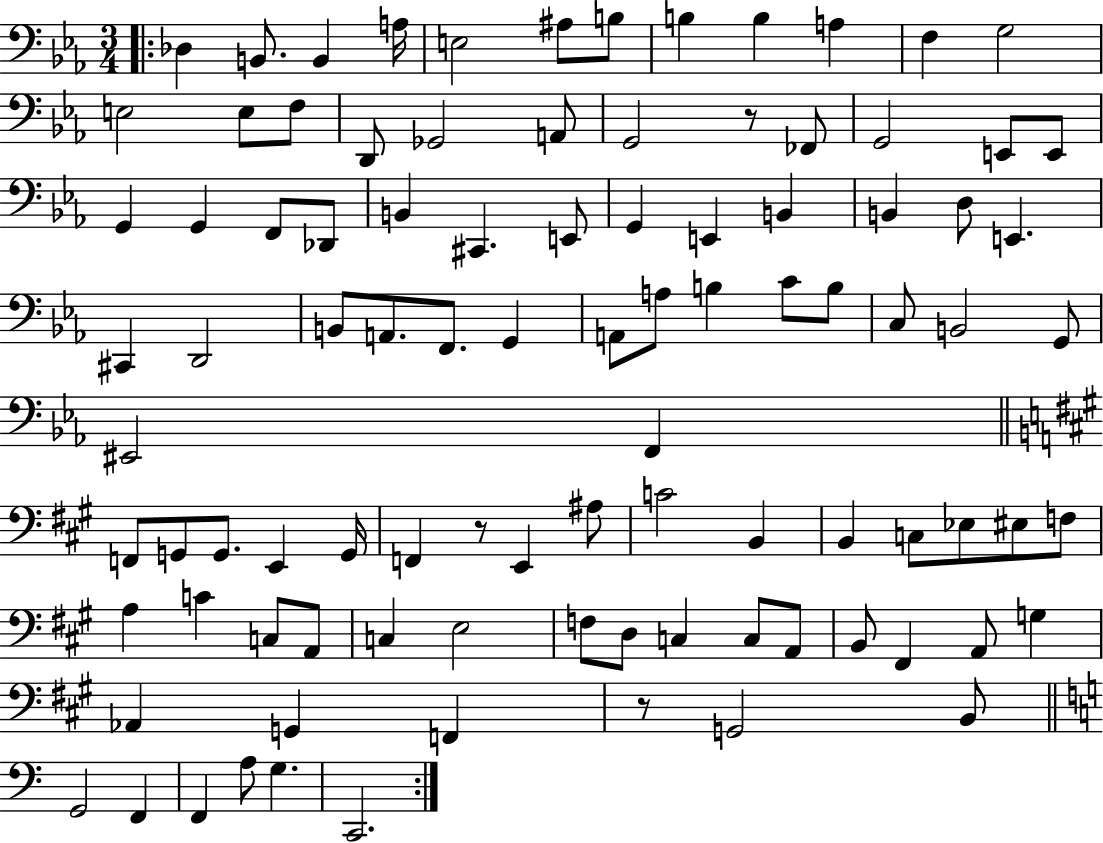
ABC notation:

X:1
T:
M:3/4
L:1/8
K:Eb clef=bass
|: _D,2 =B,,3/2 =B,,2 =A,/2 | =E,4 ^A, =B, | =B,2 =B,2 =A,2 | F,2 G,4 |
=E,4 =E, F, | D,, _G,,4 =A,, | G,,4 z _F,, | G,,4 =E,, =E,, |
G,,2 G,,2 F,, _D,, | =B,,2 ^C,,3 =E,, | G,,2 =E,,2 =B,,2 | =B,,2 D, =E,,3 |
^C,,2 D,,4 | =B,, =A,,3/2 F,,3/2 G,,2 | =A,, =A, =B,2 C =B, | C, =B,,4 G,, |
^E,,4 F,,2 ||
K:A clef=bass
=F,, =G,, =G,,3/2 E,,2 =G,,/2 | =F,,2 z E,,2 ^A, | =C4 B,,2 | B,,2 =C, _E, ^E, =F, |
A,2 =C2 =C, A,, | =C,2 E,4 | =F, D, =C,2 =C, A,, | B,, F,,2 A,, =G,2 |
_A,,2 =G,,2 =F,,2 | z =G,,4 B,, ||
K:Am clef=bass
G,,4 F,,2 | F,,2 A, G,3 | C,,6 :|